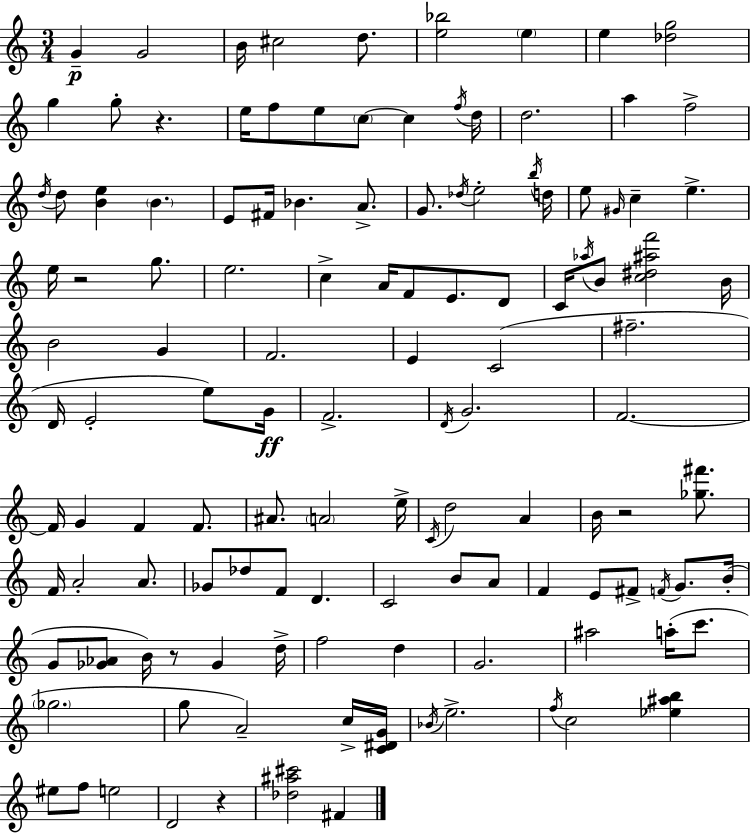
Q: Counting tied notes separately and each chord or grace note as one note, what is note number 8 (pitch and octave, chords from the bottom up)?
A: E5